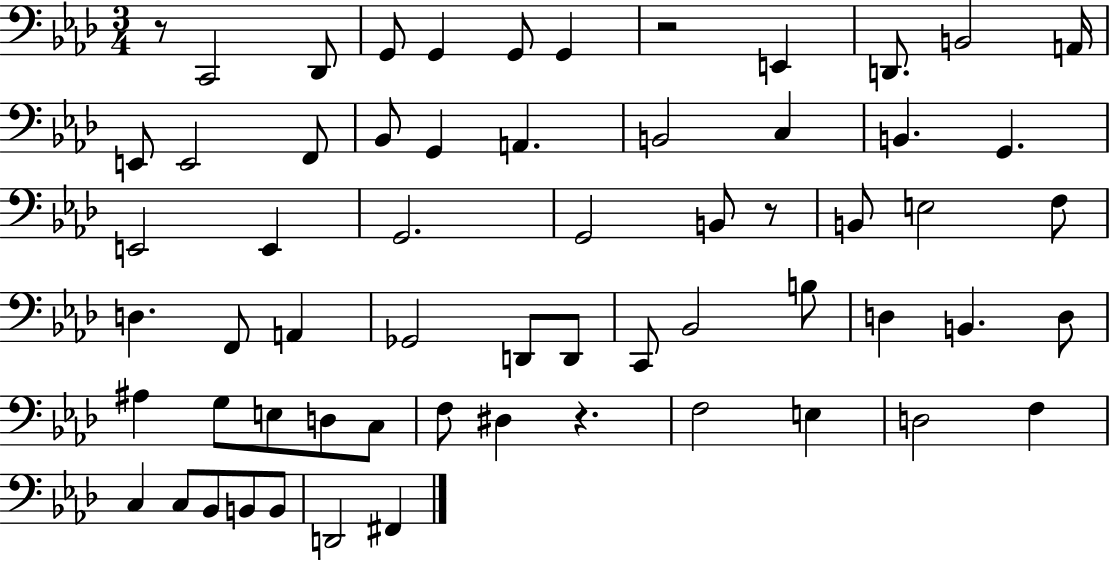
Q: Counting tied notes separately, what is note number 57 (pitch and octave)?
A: D2